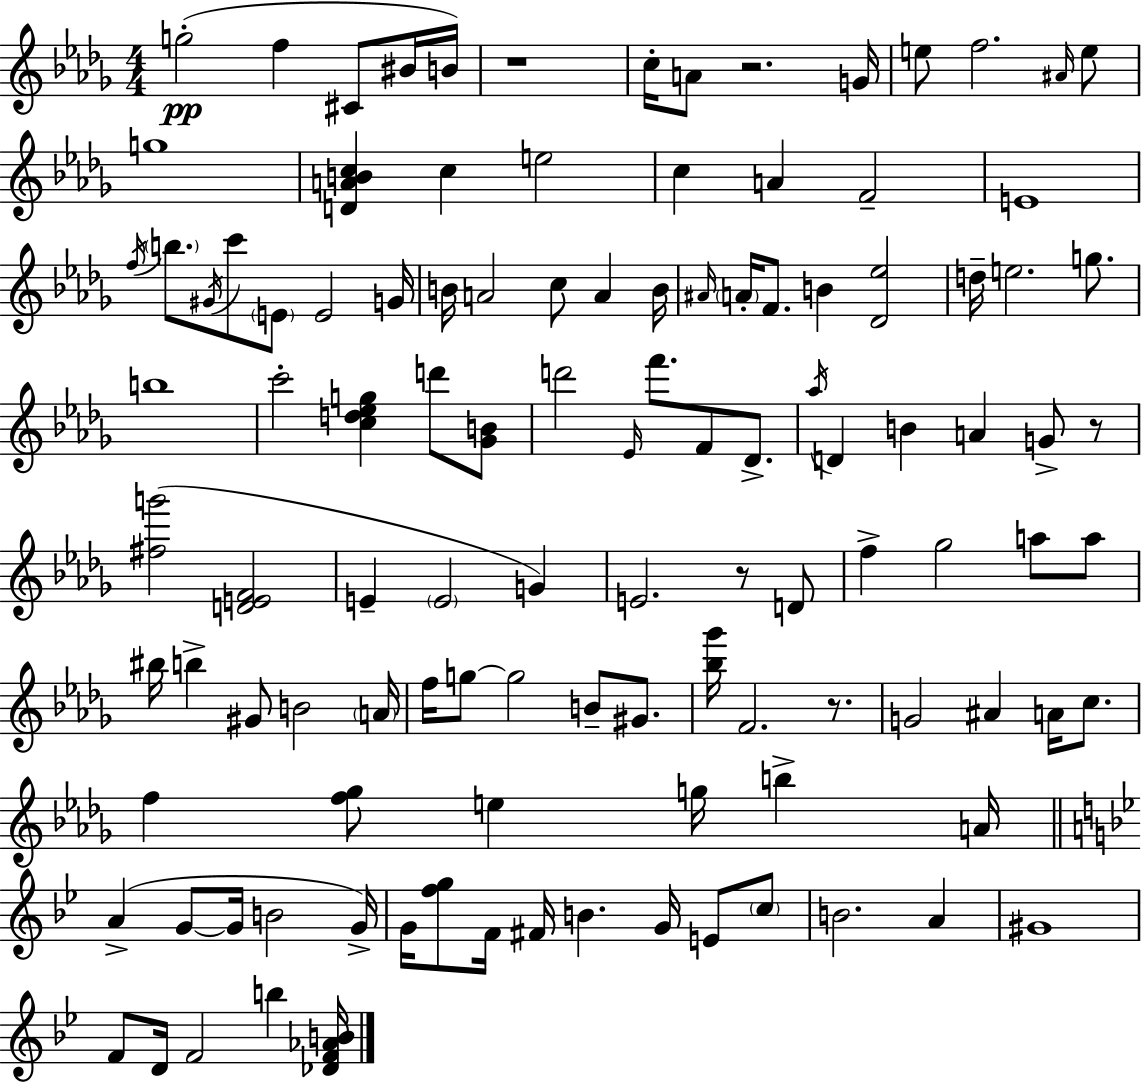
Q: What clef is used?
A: treble